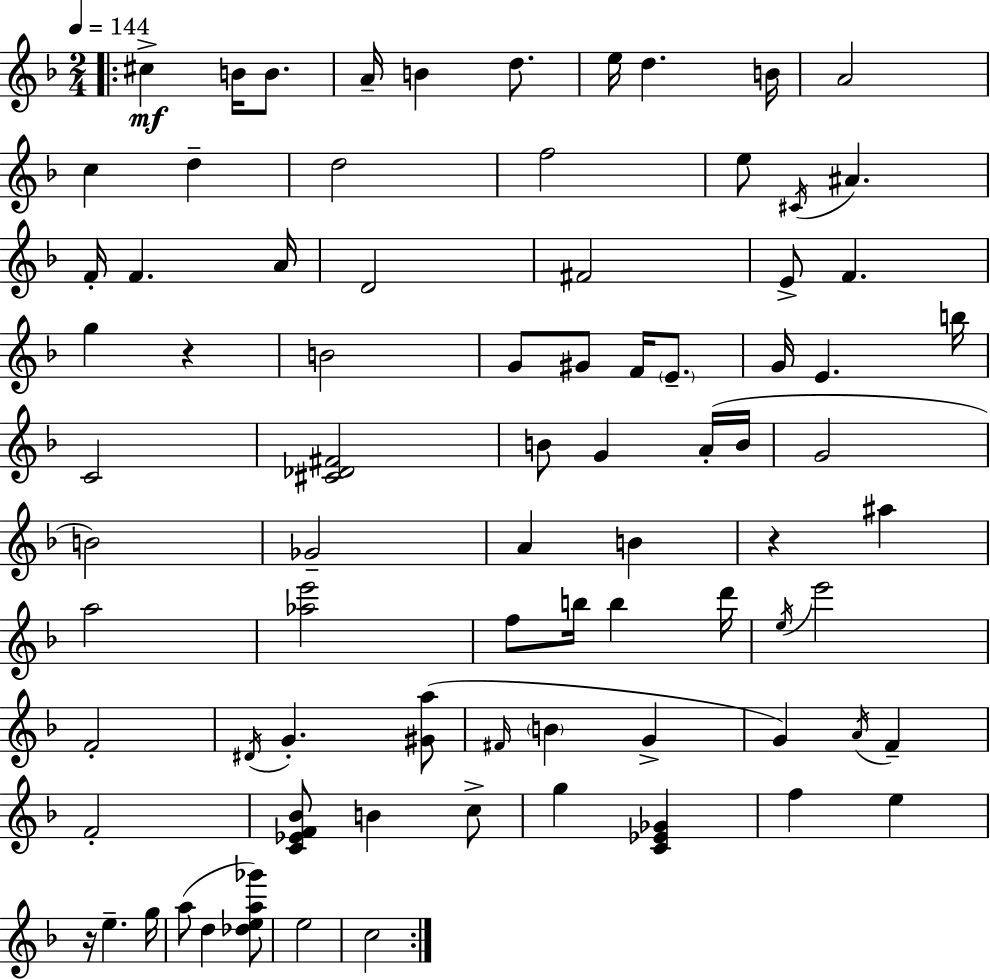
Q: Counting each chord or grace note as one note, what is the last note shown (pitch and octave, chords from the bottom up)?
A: C5